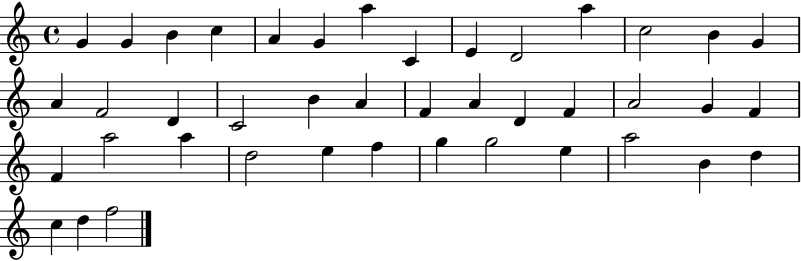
G4/q G4/q B4/q C5/q A4/q G4/q A5/q C4/q E4/q D4/h A5/q C5/h B4/q G4/q A4/q F4/h D4/q C4/h B4/q A4/q F4/q A4/q D4/q F4/q A4/h G4/q F4/q F4/q A5/h A5/q D5/h E5/q F5/q G5/q G5/h E5/q A5/h B4/q D5/q C5/q D5/q F5/h